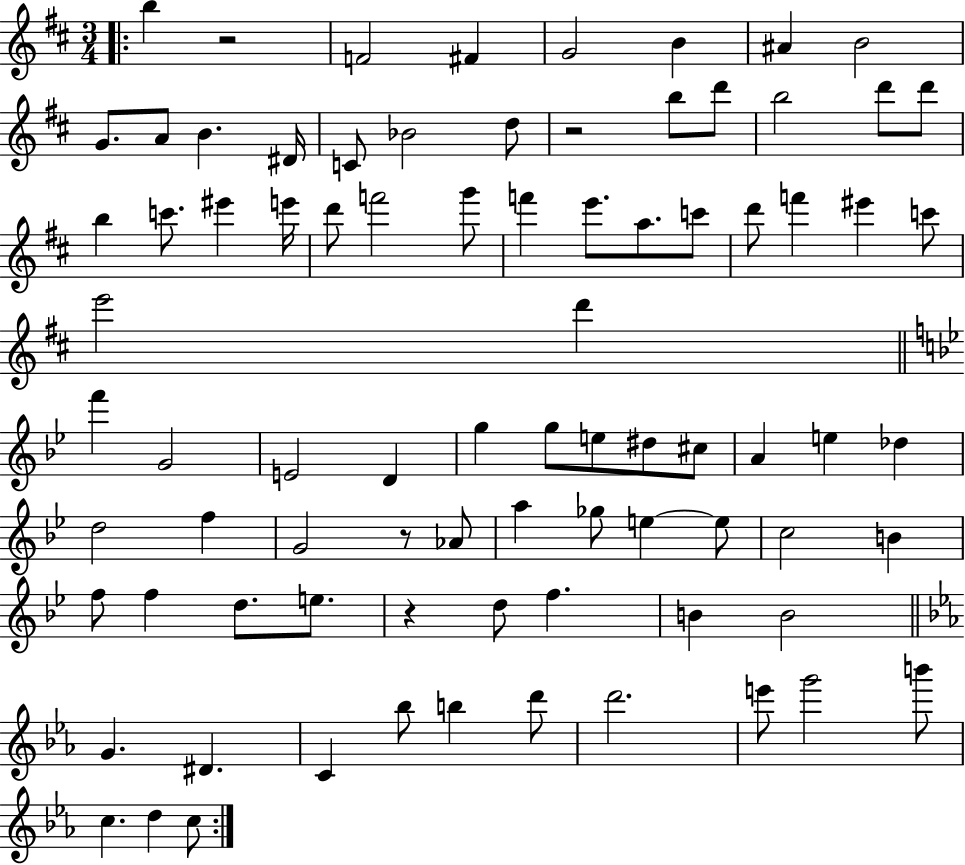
{
  \clef treble
  \numericTimeSignature
  \time 3/4
  \key d \major
  \repeat volta 2 { \bar ".|:" b''4 r2 | f'2 fis'4 | g'2 b'4 | ais'4 b'2 | \break g'8. a'8 b'4. dis'16 | c'8 bes'2 d''8 | r2 b''8 d'''8 | b''2 d'''8 d'''8 | \break b''4 c'''8. eis'''4 e'''16 | d'''8 f'''2 g'''8 | f'''4 e'''8. a''8. c'''8 | d'''8 f'''4 eis'''4 c'''8 | \break e'''2 d'''4 | \bar "||" \break \key bes \major f'''4 g'2 | e'2 d'4 | g''4 g''8 e''8 dis''8 cis''8 | a'4 e''4 des''4 | \break d''2 f''4 | g'2 r8 aes'8 | a''4 ges''8 e''4~ e''8 | c''2 b'4 | \break f''8 f''4 d''8. e''8. | r4 d''8 f''4. | b'4 b'2 | \bar "||" \break \key c \minor g'4. dis'4. | c'4 bes''8 b''4 d'''8 | d'''2. | e'''8 g'''2 b'''8 | \break c''4. d''4 c''8 | }
}